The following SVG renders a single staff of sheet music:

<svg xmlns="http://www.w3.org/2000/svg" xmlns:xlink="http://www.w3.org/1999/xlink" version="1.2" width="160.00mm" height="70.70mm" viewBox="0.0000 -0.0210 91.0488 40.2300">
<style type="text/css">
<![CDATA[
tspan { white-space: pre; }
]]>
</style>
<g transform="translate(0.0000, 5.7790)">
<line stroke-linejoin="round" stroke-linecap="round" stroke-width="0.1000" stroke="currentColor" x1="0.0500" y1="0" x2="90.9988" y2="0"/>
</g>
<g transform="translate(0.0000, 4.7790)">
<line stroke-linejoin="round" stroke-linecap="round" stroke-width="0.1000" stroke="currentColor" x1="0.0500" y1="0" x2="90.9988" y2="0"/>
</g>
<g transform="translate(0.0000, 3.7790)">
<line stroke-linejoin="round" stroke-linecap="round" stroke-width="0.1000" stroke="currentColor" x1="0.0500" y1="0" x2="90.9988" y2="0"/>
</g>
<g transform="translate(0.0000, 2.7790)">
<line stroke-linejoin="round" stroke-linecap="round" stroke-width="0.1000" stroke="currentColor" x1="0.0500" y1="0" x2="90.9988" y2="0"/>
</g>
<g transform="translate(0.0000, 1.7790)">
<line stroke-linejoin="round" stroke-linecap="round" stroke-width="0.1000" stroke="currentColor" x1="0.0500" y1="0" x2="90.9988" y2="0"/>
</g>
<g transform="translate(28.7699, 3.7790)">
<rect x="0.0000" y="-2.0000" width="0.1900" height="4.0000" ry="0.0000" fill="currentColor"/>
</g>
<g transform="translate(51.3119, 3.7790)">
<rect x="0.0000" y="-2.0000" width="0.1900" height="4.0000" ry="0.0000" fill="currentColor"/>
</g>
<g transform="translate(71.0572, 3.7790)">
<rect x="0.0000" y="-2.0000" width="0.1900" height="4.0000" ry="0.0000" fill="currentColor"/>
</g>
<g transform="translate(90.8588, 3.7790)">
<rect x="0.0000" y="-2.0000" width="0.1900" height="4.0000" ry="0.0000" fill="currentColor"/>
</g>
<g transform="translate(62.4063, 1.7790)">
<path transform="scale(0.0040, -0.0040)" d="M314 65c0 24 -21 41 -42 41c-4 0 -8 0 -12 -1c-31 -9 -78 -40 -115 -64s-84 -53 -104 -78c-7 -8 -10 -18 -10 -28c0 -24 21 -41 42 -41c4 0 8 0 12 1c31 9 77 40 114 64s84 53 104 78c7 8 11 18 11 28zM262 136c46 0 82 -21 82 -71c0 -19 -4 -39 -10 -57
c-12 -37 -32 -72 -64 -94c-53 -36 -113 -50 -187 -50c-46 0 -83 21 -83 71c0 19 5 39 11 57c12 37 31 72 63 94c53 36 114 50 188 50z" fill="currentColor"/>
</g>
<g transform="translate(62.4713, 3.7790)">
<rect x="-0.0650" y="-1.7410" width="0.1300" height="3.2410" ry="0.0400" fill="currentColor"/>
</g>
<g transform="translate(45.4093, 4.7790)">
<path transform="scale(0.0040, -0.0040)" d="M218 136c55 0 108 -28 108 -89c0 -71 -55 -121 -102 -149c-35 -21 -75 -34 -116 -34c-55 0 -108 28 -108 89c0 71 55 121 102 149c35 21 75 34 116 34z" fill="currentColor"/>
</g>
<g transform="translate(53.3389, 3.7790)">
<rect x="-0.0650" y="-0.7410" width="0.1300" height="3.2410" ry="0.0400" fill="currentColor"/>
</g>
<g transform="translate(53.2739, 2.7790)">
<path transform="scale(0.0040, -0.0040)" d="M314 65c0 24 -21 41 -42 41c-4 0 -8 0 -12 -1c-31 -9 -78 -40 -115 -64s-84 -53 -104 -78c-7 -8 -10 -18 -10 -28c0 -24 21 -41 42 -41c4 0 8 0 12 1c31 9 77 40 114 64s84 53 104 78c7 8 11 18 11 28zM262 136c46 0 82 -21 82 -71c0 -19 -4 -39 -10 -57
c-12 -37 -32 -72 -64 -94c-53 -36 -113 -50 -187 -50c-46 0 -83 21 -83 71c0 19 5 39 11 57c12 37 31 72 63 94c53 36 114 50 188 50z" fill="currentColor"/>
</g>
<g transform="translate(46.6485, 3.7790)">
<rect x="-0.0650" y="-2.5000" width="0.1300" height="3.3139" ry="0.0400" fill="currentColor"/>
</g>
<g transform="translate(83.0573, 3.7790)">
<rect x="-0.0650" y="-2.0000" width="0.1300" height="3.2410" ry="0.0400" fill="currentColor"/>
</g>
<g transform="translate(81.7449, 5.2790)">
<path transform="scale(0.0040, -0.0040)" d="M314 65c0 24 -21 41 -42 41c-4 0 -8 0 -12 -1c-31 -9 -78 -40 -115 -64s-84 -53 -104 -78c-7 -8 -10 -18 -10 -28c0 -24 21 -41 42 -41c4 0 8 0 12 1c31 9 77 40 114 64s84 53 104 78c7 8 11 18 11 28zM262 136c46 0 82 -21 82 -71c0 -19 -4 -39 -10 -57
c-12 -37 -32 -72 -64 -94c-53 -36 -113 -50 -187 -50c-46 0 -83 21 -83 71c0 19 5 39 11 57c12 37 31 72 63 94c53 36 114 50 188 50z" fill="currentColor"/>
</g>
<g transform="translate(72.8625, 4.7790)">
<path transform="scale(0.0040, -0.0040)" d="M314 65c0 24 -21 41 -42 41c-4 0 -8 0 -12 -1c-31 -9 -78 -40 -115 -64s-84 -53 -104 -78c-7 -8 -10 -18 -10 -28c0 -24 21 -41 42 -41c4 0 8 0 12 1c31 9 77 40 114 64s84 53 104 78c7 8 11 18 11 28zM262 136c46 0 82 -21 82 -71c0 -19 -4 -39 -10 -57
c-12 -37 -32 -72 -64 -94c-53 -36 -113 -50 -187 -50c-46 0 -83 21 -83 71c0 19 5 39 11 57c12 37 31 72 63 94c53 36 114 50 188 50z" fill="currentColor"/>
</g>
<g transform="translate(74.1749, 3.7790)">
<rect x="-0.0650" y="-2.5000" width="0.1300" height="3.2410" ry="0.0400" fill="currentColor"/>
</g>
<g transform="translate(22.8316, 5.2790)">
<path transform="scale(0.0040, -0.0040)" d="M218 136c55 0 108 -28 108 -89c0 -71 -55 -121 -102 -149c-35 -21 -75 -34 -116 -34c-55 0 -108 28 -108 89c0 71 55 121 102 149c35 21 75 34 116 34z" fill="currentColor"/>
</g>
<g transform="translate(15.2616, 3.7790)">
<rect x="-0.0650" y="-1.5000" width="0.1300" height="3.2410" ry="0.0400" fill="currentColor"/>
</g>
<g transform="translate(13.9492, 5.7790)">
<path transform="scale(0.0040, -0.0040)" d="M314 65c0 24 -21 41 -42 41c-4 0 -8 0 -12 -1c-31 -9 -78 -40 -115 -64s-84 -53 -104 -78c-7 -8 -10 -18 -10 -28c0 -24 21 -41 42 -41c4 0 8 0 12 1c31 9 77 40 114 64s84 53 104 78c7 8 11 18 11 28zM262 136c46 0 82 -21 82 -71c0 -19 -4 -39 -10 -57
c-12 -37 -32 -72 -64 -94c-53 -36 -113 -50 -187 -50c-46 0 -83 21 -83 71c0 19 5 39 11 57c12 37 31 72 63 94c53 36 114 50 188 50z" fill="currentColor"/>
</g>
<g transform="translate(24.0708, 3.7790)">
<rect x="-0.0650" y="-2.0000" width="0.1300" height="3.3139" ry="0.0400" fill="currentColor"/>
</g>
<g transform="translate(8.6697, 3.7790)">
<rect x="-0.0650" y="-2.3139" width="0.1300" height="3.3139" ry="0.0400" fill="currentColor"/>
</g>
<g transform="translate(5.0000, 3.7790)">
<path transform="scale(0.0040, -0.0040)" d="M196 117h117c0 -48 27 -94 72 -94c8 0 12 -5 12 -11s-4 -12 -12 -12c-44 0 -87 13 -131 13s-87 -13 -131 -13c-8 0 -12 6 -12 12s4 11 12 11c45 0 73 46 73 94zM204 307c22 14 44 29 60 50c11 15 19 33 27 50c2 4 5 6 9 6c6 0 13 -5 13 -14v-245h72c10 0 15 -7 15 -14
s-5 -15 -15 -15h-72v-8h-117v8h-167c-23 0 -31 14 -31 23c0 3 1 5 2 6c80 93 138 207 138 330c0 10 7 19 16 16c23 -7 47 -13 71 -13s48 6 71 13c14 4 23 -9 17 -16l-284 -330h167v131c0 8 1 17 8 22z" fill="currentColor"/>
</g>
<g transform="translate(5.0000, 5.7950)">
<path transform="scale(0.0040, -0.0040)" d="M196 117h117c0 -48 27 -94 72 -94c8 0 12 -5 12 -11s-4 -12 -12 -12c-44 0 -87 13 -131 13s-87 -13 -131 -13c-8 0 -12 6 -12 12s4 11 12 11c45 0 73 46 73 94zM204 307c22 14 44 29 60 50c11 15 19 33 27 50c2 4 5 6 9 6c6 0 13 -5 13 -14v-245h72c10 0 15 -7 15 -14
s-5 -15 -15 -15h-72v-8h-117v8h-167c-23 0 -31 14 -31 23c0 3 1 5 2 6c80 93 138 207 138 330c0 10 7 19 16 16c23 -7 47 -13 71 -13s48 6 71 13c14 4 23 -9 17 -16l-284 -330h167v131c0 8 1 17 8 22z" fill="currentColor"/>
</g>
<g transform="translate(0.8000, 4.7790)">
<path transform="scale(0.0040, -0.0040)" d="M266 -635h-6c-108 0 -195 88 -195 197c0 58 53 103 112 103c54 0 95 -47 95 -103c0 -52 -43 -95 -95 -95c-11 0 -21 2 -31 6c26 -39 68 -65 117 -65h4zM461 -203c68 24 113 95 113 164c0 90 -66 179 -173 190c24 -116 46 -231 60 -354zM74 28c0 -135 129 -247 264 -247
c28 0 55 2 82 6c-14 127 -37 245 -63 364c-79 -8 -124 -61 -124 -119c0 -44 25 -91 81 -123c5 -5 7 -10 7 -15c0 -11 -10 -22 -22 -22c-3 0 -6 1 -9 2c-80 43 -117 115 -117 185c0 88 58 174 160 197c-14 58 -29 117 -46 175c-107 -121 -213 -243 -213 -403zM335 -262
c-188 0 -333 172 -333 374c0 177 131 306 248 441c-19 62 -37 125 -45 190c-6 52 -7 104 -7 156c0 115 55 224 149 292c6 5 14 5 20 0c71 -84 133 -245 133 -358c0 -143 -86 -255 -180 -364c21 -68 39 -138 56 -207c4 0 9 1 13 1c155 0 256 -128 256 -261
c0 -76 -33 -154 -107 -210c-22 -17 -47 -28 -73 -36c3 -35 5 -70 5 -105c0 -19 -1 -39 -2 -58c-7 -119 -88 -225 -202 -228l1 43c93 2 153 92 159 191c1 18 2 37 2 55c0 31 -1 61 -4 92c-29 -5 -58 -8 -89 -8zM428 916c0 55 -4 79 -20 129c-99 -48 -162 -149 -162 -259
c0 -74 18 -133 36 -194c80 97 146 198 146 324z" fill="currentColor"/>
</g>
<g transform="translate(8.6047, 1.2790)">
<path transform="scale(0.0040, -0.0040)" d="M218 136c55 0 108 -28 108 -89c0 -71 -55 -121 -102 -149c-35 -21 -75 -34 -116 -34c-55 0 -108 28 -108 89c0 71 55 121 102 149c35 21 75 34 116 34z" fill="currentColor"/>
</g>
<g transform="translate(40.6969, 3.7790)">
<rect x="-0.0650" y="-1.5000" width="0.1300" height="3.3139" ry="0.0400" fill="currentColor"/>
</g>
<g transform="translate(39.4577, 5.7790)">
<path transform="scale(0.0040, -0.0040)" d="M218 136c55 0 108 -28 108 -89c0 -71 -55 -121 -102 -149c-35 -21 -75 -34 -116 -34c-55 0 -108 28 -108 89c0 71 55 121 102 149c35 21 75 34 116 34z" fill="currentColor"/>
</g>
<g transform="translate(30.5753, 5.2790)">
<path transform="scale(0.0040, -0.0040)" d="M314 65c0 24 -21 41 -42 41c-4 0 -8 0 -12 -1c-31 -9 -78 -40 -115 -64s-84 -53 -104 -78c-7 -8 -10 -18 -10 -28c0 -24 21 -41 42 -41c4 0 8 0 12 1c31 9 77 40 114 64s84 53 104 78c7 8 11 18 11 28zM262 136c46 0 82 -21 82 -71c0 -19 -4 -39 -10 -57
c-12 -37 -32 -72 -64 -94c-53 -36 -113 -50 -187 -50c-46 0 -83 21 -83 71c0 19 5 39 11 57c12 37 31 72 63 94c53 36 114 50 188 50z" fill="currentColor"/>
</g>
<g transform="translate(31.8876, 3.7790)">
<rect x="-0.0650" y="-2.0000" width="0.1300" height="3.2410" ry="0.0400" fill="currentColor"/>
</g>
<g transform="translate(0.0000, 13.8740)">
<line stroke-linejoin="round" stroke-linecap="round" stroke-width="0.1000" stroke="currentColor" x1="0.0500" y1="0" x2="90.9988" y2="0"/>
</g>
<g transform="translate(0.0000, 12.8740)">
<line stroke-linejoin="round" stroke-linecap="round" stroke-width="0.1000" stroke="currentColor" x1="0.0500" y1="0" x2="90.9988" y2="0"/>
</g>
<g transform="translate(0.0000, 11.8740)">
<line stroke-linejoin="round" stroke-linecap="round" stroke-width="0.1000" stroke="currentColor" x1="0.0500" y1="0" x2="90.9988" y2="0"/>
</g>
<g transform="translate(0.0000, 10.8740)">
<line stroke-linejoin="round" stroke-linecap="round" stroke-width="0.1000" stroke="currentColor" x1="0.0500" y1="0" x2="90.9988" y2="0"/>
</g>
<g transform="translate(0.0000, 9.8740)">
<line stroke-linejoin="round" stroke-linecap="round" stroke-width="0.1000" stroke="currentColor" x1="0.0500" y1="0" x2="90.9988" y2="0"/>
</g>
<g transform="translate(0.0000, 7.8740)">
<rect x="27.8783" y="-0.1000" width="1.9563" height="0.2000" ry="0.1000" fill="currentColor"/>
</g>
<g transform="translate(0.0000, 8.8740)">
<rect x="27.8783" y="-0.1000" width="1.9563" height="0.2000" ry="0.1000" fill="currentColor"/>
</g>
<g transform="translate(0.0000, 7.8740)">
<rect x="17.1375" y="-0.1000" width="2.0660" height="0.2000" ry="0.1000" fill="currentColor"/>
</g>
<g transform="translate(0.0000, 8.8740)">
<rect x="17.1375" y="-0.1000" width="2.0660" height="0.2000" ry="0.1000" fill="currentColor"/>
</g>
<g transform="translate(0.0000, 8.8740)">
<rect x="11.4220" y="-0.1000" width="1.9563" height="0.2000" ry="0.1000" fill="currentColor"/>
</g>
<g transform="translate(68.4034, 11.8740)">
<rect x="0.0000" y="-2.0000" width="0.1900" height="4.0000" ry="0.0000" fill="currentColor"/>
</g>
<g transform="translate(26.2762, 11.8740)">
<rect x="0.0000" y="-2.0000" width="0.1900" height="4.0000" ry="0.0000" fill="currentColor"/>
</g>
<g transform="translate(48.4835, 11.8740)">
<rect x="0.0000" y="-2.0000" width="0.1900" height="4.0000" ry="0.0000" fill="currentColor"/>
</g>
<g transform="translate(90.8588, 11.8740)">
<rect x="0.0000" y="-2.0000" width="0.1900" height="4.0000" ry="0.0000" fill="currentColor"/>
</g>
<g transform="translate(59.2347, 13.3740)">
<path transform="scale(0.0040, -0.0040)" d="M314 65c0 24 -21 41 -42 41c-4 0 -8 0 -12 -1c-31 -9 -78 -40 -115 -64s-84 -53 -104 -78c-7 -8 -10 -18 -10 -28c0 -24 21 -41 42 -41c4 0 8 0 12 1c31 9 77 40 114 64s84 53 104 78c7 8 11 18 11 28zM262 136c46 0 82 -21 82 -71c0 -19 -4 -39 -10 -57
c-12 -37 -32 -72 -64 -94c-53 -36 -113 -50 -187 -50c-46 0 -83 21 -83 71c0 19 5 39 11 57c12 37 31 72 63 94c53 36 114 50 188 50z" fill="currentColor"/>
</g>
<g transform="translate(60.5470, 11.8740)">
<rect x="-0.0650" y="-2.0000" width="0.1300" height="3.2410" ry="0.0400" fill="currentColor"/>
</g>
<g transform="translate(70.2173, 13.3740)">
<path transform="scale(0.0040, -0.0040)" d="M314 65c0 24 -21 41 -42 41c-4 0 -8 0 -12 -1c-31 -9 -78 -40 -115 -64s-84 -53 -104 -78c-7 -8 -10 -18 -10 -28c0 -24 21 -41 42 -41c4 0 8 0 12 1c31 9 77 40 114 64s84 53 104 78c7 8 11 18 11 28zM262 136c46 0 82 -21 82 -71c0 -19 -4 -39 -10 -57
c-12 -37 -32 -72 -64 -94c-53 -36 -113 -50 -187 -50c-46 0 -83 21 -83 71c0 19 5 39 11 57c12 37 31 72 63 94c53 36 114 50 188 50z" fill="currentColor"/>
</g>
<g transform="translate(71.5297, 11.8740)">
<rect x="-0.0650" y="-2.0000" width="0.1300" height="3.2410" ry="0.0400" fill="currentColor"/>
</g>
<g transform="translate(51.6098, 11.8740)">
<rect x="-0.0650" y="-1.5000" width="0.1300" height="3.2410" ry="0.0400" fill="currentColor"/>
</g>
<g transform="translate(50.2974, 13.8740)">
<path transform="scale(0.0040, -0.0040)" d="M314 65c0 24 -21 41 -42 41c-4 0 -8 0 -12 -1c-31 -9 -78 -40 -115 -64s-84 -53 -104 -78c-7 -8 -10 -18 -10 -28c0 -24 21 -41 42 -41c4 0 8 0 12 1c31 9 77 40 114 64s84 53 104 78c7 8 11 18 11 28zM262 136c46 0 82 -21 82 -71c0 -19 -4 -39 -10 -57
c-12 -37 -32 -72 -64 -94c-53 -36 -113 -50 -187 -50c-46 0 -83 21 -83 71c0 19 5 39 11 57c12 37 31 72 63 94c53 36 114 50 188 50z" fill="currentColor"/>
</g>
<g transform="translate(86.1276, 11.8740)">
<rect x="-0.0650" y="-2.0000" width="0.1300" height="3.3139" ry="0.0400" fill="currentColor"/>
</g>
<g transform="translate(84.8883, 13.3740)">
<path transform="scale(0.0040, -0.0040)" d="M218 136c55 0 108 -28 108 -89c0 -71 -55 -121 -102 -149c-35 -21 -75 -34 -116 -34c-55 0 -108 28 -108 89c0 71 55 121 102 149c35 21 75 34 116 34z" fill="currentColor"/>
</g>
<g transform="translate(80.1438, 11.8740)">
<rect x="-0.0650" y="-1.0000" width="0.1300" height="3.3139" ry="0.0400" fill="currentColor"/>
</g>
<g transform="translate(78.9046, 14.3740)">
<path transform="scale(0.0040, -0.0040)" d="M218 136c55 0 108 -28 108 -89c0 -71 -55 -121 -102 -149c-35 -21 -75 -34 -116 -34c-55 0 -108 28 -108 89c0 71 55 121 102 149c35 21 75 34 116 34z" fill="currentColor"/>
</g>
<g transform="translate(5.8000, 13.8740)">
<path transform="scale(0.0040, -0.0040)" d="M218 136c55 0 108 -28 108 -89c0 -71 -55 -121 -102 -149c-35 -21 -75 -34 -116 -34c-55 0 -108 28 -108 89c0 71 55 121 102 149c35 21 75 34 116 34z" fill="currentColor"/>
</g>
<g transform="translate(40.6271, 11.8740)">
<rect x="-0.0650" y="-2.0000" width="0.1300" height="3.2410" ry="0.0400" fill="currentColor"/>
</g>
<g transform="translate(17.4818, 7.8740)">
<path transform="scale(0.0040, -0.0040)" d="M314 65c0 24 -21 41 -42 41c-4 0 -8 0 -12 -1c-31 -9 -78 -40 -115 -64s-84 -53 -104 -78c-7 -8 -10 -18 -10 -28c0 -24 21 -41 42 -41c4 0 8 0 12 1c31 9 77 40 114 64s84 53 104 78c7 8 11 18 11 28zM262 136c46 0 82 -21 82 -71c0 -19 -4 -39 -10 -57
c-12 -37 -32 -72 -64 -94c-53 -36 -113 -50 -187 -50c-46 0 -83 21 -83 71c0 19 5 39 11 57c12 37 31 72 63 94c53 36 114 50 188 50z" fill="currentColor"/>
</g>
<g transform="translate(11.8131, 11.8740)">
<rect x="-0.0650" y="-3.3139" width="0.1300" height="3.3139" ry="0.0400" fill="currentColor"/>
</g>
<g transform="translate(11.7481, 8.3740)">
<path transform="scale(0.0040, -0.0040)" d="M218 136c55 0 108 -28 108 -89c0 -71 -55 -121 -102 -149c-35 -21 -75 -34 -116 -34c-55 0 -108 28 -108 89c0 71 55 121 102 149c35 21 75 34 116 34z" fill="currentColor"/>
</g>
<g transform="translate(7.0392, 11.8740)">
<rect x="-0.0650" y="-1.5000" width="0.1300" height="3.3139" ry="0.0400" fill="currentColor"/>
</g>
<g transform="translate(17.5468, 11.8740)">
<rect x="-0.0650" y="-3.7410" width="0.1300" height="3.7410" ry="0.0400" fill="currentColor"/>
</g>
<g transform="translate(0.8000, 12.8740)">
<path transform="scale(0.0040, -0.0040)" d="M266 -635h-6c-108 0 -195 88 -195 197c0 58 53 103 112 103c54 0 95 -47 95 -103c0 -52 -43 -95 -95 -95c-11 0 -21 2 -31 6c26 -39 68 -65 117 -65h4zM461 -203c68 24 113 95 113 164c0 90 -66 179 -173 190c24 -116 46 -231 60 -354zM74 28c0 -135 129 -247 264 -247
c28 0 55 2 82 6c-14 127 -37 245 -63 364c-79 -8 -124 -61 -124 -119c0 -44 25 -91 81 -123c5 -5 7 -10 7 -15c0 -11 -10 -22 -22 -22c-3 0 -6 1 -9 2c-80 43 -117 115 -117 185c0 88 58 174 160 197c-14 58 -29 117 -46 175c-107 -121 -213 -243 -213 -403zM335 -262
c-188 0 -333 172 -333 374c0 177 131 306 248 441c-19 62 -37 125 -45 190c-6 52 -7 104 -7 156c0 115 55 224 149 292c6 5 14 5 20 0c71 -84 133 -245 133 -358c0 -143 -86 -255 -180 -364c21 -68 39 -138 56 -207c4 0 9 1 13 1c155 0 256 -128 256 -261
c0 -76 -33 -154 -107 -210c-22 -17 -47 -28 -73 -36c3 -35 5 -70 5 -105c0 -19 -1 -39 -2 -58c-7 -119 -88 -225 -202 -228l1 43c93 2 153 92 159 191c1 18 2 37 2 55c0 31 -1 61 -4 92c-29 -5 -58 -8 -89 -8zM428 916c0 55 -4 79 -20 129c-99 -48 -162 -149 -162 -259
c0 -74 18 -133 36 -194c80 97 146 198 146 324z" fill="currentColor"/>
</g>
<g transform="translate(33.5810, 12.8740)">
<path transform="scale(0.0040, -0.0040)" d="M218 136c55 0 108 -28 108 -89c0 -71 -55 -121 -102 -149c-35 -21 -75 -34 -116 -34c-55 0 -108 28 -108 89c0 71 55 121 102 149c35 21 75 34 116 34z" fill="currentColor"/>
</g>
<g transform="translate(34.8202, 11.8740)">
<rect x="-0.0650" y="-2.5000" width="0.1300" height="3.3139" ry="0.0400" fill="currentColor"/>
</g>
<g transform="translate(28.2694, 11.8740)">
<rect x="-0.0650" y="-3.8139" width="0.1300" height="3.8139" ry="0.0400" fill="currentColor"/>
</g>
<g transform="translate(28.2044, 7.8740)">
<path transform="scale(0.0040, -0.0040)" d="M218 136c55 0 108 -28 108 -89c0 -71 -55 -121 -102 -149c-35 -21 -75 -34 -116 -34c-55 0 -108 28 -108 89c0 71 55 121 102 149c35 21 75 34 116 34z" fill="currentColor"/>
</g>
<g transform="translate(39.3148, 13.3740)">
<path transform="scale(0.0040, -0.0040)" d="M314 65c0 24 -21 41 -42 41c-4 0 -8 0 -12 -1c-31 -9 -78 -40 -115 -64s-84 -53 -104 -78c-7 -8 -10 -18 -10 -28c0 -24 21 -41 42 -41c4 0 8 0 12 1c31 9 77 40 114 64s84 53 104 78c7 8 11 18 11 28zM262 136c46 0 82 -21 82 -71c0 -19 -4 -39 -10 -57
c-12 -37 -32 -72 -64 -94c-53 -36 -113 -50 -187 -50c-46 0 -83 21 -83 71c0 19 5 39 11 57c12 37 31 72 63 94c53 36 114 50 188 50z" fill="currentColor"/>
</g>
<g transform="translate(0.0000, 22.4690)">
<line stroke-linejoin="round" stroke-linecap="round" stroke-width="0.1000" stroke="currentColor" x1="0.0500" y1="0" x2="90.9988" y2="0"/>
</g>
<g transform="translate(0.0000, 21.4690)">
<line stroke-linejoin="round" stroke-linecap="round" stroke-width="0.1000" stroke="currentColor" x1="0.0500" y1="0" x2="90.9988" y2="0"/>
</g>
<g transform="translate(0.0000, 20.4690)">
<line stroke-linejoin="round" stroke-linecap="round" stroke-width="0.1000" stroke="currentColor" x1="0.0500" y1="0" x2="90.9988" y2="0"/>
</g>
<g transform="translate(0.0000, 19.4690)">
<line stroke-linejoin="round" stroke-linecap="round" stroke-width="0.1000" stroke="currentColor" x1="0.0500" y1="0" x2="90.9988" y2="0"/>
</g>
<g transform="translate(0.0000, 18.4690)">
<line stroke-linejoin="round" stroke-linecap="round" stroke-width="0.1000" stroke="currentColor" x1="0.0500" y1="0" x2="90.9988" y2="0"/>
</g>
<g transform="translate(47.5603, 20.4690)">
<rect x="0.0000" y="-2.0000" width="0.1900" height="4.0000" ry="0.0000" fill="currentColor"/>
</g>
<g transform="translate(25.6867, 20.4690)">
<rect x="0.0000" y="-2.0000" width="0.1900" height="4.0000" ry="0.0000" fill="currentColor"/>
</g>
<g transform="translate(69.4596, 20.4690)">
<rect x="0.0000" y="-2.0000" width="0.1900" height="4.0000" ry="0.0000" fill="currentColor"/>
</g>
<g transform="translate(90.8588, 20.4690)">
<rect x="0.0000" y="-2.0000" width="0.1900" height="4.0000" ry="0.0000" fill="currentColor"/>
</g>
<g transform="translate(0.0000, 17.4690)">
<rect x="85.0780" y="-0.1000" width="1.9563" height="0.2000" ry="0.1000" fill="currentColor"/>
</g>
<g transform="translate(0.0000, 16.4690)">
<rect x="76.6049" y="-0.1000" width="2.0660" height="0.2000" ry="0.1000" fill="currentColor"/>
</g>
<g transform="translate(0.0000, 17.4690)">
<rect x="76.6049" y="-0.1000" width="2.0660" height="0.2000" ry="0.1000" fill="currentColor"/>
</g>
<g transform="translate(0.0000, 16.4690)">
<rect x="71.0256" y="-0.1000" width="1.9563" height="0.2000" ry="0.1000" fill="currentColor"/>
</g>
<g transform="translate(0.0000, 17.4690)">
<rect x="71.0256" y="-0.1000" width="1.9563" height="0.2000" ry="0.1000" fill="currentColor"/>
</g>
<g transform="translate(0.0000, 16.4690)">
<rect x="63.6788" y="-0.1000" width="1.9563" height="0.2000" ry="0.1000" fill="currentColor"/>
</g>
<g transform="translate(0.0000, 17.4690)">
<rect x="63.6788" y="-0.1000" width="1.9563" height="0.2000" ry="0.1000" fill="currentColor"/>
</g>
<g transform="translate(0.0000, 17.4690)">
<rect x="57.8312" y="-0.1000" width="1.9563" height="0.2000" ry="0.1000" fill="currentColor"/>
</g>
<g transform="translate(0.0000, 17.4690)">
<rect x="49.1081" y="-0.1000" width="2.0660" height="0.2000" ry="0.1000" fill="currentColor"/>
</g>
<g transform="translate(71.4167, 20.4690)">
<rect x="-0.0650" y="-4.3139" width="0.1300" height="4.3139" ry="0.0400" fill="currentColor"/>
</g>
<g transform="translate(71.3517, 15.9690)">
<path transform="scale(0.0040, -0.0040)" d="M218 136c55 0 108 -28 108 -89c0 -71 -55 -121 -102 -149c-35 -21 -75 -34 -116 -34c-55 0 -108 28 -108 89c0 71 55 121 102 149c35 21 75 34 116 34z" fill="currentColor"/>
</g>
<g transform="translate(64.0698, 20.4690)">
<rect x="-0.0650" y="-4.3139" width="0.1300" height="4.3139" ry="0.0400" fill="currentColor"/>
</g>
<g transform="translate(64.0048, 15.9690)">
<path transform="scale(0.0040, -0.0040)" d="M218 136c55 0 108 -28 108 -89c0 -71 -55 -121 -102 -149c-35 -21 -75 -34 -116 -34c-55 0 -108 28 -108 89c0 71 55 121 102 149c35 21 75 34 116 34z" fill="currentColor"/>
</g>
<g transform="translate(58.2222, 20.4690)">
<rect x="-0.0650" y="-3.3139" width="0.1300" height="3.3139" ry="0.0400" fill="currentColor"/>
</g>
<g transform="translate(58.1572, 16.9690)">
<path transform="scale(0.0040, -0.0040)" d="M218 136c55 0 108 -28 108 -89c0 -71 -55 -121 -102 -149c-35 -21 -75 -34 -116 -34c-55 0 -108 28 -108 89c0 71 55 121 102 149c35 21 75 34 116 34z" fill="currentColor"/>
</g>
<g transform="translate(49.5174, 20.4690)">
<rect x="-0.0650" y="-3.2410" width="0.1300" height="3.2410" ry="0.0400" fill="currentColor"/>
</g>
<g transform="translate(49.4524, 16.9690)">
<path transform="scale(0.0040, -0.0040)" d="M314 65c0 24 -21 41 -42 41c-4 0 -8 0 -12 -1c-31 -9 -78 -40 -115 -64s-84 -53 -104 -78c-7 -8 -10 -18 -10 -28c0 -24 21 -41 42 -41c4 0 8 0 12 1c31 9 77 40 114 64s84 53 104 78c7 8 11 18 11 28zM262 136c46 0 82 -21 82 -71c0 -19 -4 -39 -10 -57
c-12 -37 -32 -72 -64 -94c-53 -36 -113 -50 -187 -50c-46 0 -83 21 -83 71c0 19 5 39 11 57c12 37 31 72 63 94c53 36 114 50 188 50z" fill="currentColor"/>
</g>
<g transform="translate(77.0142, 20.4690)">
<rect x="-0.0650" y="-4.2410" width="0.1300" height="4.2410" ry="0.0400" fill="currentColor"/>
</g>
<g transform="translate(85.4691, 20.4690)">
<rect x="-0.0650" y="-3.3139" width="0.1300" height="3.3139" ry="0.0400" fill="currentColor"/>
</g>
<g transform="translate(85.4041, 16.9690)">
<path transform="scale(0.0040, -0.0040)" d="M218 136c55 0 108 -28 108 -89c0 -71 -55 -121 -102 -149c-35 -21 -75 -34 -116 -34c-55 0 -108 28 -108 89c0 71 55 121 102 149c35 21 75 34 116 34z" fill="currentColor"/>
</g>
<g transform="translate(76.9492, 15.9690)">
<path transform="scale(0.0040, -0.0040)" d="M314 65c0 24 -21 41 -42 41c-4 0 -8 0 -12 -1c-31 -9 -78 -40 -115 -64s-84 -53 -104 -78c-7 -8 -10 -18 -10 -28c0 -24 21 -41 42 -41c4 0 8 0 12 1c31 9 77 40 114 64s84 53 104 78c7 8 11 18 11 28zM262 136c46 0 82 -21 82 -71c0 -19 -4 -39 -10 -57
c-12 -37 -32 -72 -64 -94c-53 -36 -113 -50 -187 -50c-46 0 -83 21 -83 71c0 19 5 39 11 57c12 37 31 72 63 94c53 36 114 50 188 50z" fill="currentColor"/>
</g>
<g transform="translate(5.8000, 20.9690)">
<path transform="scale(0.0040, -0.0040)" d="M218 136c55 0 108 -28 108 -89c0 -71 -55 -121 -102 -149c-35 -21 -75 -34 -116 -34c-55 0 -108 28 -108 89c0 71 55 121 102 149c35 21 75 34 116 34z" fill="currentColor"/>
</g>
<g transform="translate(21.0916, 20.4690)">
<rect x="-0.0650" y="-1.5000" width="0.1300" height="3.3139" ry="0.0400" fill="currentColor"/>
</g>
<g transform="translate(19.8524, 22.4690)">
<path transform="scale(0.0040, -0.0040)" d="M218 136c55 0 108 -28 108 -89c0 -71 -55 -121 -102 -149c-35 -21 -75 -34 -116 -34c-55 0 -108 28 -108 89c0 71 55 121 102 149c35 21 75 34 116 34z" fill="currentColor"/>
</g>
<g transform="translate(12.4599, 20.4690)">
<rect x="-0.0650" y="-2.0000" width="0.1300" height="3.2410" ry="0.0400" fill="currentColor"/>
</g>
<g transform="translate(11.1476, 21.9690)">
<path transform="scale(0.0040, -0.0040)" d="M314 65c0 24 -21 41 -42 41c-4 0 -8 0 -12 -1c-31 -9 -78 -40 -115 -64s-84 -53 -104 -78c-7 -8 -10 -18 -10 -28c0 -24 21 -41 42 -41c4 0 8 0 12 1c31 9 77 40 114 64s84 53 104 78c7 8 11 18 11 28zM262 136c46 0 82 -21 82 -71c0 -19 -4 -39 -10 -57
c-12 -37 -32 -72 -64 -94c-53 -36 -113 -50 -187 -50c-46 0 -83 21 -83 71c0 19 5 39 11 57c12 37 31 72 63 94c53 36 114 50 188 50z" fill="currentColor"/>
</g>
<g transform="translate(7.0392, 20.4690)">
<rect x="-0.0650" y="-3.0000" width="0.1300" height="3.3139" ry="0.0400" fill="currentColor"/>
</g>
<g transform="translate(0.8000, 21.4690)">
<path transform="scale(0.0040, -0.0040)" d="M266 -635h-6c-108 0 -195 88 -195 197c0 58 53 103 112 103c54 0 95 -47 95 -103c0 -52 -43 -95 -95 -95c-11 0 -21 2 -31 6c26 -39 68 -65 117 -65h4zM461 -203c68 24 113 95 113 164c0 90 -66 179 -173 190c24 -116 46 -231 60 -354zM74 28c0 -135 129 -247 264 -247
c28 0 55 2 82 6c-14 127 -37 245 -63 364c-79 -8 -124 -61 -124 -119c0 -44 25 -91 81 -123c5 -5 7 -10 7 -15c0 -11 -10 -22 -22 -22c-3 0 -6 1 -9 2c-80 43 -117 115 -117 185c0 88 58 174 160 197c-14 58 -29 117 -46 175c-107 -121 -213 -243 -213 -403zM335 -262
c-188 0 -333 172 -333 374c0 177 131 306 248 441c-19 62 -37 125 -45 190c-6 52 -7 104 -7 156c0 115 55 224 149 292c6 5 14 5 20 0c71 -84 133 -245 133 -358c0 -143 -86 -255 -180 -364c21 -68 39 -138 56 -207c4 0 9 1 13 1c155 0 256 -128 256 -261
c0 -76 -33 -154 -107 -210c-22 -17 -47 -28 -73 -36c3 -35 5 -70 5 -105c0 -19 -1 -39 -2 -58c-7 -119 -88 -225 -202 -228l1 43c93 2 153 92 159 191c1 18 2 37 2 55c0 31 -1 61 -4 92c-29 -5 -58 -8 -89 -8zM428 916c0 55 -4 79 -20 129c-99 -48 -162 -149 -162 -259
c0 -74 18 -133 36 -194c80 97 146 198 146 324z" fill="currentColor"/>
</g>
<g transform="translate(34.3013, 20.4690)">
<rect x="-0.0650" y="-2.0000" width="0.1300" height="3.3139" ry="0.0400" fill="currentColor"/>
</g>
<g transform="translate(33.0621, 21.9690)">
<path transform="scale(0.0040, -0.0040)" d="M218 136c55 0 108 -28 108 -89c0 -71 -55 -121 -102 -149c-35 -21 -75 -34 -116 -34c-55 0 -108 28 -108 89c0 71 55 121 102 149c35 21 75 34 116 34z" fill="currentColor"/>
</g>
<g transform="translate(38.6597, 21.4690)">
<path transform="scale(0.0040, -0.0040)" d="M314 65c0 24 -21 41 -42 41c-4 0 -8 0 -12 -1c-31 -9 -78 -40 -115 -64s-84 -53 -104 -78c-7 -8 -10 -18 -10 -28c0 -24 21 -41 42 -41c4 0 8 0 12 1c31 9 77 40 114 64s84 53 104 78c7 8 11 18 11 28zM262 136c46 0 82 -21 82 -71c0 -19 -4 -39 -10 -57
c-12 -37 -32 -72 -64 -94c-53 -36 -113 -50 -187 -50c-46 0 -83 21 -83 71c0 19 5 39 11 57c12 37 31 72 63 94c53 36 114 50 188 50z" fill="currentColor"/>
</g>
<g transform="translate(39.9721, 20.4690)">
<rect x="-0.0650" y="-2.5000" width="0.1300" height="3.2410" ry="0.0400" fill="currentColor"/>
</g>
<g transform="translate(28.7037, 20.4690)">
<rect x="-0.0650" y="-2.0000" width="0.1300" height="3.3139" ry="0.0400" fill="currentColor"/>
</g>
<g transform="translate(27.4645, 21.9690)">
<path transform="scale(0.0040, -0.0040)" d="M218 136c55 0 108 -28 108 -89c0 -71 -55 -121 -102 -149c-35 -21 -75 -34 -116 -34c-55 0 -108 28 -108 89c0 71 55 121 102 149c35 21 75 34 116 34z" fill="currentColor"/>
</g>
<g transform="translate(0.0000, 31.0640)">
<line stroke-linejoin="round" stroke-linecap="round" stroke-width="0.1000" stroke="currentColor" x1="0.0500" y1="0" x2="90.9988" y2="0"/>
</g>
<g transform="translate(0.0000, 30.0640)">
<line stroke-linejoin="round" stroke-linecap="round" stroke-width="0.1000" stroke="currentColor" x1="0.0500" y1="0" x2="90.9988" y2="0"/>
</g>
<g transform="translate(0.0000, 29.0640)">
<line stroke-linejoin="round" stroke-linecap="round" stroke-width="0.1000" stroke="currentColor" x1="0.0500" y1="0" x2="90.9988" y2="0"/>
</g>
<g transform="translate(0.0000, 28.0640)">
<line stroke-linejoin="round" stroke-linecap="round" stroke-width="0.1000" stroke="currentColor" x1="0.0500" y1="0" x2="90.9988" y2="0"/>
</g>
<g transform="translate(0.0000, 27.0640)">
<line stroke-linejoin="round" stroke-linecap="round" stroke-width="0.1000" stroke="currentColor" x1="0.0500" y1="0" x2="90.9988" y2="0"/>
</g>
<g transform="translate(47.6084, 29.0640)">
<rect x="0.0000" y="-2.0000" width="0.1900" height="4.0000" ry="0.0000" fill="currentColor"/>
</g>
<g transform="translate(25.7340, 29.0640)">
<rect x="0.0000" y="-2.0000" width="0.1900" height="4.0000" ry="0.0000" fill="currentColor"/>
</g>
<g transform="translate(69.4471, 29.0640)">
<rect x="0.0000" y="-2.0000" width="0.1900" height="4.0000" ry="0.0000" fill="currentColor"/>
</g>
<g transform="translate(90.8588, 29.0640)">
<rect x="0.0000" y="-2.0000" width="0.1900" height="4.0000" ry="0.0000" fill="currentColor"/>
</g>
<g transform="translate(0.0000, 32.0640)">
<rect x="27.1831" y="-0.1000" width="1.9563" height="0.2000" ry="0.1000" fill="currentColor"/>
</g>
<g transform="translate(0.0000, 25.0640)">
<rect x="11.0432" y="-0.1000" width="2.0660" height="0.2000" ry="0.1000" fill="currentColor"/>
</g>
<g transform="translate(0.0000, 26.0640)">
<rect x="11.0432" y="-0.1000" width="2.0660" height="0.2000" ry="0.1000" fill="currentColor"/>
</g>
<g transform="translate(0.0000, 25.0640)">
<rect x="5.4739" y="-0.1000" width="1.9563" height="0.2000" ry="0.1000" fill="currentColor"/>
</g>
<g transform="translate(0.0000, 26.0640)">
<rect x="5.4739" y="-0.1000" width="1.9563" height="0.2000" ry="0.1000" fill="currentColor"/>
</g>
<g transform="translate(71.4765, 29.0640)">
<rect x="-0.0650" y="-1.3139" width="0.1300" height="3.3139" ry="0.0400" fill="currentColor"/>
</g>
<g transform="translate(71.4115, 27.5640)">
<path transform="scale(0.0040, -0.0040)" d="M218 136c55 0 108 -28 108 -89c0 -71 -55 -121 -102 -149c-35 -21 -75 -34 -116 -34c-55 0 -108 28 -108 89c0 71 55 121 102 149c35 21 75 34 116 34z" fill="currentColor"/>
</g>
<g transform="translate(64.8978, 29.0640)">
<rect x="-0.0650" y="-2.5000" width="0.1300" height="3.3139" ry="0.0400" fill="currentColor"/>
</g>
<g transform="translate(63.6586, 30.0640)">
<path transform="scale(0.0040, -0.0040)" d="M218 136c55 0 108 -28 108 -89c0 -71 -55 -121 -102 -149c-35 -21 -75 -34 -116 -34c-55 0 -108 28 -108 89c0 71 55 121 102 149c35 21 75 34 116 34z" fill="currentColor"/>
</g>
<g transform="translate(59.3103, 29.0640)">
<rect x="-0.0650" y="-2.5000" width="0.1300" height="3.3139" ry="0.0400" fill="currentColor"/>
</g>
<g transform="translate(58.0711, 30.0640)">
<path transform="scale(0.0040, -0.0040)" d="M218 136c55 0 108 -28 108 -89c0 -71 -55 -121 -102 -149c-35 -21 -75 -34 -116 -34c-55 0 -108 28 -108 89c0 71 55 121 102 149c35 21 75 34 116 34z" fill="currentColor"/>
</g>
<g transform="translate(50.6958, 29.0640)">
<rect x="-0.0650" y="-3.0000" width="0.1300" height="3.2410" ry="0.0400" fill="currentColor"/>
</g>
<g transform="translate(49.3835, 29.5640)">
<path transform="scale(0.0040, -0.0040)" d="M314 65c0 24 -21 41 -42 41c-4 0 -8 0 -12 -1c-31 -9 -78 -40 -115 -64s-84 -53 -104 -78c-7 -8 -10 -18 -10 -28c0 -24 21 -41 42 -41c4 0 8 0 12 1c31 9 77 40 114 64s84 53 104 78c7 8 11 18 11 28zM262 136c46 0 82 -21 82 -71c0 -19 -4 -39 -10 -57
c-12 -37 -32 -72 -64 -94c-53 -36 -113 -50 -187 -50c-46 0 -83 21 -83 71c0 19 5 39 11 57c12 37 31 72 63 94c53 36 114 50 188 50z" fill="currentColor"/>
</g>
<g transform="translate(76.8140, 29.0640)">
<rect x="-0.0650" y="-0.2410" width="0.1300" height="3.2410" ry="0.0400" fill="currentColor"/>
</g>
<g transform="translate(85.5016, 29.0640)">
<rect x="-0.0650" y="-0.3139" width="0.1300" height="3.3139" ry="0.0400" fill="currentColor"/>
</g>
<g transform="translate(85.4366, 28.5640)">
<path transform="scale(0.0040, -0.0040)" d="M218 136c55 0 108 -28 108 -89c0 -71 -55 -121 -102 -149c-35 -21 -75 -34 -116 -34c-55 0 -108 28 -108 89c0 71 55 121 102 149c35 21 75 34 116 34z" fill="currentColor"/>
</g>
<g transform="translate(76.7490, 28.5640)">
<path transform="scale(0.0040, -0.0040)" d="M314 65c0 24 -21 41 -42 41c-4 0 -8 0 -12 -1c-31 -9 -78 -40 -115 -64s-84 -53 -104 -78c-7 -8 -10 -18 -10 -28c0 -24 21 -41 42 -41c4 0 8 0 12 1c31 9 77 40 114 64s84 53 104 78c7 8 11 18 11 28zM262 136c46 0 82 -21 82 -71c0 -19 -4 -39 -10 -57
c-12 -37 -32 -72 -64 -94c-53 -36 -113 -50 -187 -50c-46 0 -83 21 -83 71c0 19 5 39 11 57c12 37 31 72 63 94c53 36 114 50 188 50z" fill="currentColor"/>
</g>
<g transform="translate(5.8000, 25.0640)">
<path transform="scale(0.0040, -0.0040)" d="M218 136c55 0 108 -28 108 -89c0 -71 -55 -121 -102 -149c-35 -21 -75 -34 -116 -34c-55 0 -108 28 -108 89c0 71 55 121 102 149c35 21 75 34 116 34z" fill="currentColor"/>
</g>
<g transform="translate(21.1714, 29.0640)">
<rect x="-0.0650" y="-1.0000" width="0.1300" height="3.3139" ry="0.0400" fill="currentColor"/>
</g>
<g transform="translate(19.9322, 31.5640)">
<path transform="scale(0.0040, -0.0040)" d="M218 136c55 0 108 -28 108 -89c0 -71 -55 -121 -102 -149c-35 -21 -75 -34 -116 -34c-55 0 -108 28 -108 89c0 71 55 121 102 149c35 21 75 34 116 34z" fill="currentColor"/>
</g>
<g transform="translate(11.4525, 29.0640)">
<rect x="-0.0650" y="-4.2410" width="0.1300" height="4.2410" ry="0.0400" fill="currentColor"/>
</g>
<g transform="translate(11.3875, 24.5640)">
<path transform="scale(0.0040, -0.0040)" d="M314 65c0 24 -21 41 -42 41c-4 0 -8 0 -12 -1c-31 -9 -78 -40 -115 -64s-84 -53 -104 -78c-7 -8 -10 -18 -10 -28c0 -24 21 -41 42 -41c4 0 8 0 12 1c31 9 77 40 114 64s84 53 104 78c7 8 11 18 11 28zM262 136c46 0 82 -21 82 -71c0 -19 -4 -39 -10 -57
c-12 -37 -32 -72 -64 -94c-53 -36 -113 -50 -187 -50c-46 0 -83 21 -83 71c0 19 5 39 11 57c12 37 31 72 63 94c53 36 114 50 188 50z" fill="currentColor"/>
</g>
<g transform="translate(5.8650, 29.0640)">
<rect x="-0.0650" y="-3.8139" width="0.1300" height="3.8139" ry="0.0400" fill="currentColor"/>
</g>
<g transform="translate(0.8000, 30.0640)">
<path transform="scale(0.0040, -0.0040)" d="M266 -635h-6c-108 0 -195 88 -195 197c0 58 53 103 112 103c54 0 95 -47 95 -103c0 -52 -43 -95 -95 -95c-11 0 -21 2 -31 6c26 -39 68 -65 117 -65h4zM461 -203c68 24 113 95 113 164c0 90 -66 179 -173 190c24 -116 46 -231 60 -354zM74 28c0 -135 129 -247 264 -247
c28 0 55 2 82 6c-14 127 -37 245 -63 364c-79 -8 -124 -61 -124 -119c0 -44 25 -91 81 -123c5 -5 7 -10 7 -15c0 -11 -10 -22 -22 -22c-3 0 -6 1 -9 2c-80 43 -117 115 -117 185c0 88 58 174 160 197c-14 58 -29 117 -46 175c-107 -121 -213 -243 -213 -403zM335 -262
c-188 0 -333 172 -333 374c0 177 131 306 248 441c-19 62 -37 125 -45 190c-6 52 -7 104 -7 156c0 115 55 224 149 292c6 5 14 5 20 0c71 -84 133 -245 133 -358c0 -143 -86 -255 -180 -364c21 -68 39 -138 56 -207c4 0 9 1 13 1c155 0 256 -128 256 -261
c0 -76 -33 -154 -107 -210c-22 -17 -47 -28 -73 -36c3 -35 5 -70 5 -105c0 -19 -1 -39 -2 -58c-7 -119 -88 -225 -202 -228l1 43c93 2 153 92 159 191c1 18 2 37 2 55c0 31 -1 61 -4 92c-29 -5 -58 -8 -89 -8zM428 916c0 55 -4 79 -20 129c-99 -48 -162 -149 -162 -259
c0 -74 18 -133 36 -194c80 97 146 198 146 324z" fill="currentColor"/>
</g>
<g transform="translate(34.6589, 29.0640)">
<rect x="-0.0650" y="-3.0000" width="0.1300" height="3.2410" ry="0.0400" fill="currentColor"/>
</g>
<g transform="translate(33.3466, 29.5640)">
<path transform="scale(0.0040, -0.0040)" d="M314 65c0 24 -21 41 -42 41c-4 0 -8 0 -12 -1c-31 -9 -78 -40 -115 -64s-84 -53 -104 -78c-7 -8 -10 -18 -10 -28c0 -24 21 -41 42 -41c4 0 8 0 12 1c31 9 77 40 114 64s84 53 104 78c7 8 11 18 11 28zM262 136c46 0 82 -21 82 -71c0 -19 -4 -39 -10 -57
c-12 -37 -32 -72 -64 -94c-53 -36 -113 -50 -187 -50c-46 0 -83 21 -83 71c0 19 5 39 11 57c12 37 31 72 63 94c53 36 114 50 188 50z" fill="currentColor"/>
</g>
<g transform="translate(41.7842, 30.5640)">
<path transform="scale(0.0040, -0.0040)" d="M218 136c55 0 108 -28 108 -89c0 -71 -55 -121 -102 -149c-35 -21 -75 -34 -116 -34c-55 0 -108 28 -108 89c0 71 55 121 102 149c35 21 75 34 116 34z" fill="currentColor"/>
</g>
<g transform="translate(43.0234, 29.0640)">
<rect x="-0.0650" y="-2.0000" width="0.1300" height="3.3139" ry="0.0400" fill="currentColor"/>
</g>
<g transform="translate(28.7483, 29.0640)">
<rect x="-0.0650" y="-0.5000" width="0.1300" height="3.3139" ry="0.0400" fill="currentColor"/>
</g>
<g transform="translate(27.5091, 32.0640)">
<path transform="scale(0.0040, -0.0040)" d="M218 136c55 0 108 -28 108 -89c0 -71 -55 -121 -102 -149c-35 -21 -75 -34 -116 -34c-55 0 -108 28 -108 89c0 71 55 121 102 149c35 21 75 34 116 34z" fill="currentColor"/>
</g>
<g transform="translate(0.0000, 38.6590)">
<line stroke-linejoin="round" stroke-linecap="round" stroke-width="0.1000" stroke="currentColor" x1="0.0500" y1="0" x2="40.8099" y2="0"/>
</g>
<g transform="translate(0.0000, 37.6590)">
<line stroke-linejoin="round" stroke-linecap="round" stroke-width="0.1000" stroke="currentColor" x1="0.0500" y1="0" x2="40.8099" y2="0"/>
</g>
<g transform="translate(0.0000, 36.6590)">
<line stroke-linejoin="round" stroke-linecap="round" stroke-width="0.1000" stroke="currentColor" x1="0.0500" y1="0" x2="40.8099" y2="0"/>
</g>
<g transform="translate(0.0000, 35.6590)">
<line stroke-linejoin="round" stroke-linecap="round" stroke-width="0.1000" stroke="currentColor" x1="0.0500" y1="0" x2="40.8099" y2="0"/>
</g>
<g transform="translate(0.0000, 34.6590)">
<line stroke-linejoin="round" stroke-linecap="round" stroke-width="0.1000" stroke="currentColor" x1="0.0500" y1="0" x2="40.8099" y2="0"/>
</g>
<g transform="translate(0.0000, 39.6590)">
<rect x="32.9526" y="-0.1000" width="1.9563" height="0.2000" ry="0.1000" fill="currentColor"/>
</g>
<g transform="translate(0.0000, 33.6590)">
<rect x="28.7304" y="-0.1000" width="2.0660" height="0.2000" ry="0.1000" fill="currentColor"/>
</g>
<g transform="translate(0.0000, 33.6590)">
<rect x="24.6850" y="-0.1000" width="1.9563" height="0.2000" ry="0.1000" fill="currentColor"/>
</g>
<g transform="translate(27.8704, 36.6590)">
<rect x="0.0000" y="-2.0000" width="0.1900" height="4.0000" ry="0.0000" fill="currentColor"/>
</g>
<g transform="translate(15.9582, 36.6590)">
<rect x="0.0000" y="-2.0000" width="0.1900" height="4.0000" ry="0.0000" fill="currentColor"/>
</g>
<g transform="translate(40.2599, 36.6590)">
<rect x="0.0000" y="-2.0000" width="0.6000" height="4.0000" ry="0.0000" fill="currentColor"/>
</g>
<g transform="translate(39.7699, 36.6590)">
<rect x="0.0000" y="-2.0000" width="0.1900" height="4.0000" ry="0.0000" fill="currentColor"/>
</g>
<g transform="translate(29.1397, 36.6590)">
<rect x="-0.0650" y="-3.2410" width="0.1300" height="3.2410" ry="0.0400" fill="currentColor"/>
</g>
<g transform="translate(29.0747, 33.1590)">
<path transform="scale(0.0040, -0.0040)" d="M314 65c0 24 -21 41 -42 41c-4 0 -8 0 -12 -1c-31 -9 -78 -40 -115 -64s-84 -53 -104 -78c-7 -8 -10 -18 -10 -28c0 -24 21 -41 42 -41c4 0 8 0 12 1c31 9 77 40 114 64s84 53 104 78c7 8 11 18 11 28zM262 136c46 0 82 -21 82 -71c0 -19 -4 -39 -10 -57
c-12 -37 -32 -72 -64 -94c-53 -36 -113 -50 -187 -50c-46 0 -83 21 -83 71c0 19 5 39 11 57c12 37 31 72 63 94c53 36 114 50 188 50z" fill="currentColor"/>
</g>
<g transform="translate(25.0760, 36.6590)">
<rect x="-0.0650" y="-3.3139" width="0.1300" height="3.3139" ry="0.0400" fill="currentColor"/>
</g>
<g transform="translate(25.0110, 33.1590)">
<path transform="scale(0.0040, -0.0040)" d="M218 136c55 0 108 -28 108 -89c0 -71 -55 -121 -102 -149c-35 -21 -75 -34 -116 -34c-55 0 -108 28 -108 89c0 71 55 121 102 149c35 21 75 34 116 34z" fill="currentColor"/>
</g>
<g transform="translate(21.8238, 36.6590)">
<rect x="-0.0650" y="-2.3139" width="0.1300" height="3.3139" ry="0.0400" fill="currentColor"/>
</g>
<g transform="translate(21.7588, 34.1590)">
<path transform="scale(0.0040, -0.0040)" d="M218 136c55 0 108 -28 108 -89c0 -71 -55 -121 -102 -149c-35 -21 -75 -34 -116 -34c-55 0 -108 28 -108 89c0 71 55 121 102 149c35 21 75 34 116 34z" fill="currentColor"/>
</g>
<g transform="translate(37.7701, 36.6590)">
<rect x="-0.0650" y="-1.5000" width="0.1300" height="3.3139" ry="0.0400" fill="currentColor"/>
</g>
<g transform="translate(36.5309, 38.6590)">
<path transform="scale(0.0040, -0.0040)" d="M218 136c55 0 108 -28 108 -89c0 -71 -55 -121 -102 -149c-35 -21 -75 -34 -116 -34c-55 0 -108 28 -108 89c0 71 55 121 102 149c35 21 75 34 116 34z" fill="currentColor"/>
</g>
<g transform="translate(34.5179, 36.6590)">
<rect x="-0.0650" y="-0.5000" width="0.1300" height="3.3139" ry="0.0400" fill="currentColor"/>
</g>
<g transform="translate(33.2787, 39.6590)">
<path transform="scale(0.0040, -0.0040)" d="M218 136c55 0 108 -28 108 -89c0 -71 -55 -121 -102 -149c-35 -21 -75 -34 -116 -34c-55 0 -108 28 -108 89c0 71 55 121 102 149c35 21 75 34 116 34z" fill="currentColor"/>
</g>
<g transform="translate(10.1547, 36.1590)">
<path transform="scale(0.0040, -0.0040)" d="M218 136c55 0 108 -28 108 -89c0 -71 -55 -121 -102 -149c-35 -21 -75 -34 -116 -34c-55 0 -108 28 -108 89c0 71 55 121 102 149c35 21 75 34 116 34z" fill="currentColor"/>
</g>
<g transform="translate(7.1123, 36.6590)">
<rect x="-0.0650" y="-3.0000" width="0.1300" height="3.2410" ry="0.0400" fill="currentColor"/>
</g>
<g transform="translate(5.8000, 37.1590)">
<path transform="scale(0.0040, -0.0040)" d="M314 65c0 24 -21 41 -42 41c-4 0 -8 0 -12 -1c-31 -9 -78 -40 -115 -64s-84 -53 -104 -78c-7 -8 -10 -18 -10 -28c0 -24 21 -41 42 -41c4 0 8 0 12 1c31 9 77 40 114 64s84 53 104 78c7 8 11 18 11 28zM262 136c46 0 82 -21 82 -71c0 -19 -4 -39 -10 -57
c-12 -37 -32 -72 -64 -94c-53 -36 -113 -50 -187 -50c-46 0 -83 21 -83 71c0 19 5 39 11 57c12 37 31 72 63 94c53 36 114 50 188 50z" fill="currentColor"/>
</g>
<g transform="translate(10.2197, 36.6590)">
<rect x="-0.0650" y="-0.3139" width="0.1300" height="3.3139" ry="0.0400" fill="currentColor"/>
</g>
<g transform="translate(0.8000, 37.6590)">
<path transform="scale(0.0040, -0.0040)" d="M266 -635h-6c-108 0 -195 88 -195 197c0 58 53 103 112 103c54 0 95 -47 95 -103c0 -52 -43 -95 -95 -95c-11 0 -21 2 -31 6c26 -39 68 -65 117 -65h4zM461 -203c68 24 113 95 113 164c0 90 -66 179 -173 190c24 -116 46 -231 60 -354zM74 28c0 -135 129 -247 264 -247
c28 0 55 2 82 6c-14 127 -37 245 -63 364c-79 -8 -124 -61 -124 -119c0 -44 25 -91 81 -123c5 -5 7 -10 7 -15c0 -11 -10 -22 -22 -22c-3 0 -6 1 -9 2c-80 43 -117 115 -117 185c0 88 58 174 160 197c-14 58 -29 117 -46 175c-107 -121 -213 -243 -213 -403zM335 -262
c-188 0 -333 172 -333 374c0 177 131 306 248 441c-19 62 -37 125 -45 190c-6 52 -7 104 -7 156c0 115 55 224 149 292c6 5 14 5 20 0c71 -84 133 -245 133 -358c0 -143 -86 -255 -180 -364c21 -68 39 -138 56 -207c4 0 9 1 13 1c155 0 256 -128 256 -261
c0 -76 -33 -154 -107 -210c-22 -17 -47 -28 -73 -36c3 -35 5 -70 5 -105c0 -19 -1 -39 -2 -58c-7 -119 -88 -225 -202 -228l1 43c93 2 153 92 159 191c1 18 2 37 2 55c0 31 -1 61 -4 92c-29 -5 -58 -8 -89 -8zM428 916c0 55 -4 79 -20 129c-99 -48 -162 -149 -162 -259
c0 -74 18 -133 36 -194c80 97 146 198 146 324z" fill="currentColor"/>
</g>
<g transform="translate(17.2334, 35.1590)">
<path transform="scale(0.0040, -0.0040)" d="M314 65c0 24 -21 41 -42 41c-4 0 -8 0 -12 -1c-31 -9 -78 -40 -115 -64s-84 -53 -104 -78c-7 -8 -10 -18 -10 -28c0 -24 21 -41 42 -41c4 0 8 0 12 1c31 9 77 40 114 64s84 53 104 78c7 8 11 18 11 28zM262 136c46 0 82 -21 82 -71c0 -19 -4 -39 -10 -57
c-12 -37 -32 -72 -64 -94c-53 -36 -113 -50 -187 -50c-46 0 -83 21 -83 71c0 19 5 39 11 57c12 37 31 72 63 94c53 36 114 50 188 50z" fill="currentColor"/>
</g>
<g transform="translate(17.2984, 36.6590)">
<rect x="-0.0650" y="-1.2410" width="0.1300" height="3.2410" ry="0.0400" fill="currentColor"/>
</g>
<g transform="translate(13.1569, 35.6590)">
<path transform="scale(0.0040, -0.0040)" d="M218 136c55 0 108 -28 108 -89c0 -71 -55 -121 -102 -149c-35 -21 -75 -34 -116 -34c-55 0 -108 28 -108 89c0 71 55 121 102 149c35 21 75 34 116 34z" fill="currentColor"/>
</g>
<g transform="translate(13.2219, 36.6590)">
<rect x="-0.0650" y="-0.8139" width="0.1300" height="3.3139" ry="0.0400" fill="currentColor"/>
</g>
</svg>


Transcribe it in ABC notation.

X:1
T:
M:4/4
L:1/8
K:C
g2 E4 F2 | F4 E2 G2 | d4 f4 | G4 F4 |
E2 b2 c'4 | c'2 G2 F4 | E4 F4 | F4 D2 F2 |
A2 F4 E2 | F2 F2 G4 | b4 b2 d'2 | d'2 d'4 b2 |
c'2 d'4 D2 | C2 A4 F2 | A4 G2 G2 | e2 c4 c2 |
A4 c2 d2 | e4 g2 b2 | b4 C2 E2 |]